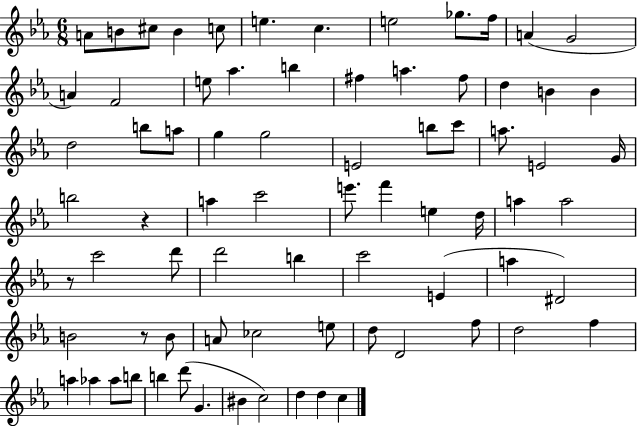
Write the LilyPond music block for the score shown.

{
  \clef treble
  \numericTimeSignature
  \time 6/8
  \key ees \major
  a'8 b'8 cis''8 b'4 c''8 | e''4. c''4. | e''2 ges''8. f''16 | a'4( g'2 | \break a'4) f'2 | e''8 aes''4. b''4 | fis''4 a''4. fis''8 | d''4 b'4 b'4 | \break d''2 b''8 a''8 | g''4 g''2 | e'2 b''8 c'''8 | a''8. e'2 g'16 | \break b''2 r4 | a''4 c'''2 | e'''8. f'''4 e''4 d''16 | a''4 a''2 | \break r8 c'''2 d'''8 | d'''2 b''4 | c'''2 e'4( | a''4 dis'2) | \break b'2 r8 b'8 | a'8 ces''2 e''8 | d''8 d'2 f''8 | d''2 f''4 | \break a''4 aes''4 aes''8 b''8 | b''4 d'''8( g'4. | bis'4 c''2) | d''4 d''4 c''4 | \break \bar "|."
}